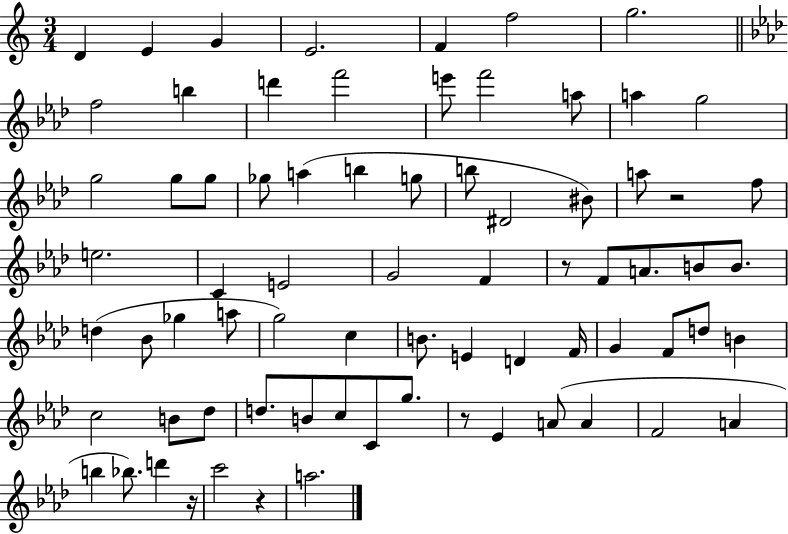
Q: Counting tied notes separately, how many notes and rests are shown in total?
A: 74